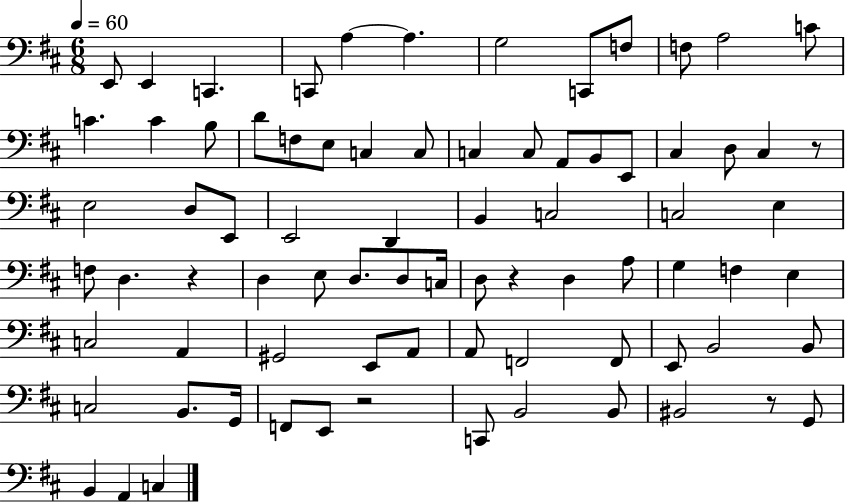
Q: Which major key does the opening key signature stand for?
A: D major